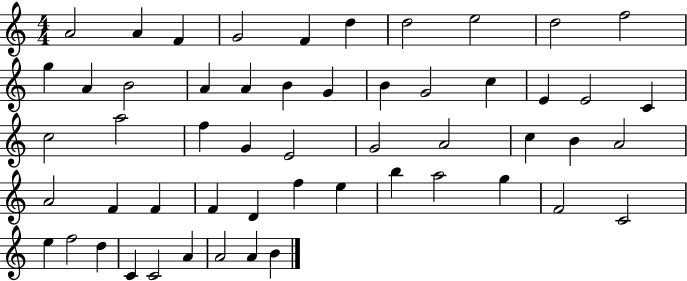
X:1
T:
M:4/4
L:1/8
K:C
A4 A2 F2 | G4 F2 d2 | d4 e4 | d4 f4 |
g2 A2 B4 | A2 A2 B2 G2 | B2 G4 c2 | E2 E4 C2 |
c4 a4 | f2 G2 E4 | G4 A4 | c2 B2 A4 |
A4 F2 F2 | F2 D2 f2 e2 | b2 a4 g2 | F4 C4 |
e2 f4 d2 | C2 C4 A2 | A4 A2 B2 |]